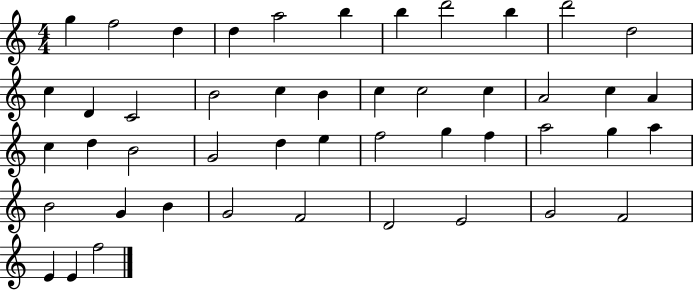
G5/q F5/h D5/q D5/q A5/h B5/q B5/q D6/h B5/q D6/h D5/h C5/q D4/q C4/h B4/h C5/q B4/q C5/q C5/h C5/q A4/h C5/q A4/q C5/q D5/q B4/h G4/h D5/q E5/q F5/h G5/q F5/q A5/h G5/q A5/q B4/h G4/q B4/q G4/h F4/h D4/h E4/h G4/h F4/h E4/q E4/q F5/h